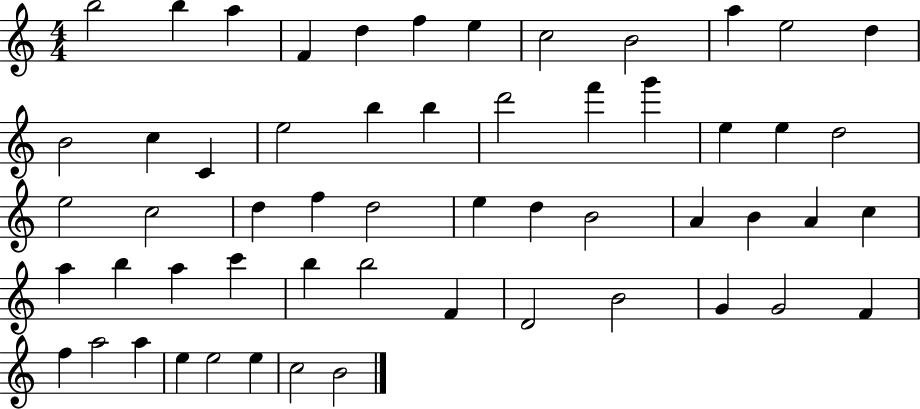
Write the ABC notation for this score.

X:1
T:
M:4/4
L:1/8
K:C
b4 b2 a2 | F2 d2 f2 e2 | c4 B4 | a2 e4 d2 |
B4 c2 C2 | e4 b2 b2 | d'4 f'2 g'2 | e2 e2 d4 |
e4 c4 | d2 f2 d4 | e2 d2 B4 | A2 B2 A2 c2 |
a2 b2 a2 c'2 | b2 b4 F2 | D4 B4 | G2 G4 F2 |
f2 a4 a2 | e2 e4 e2 | c4 B4 |]